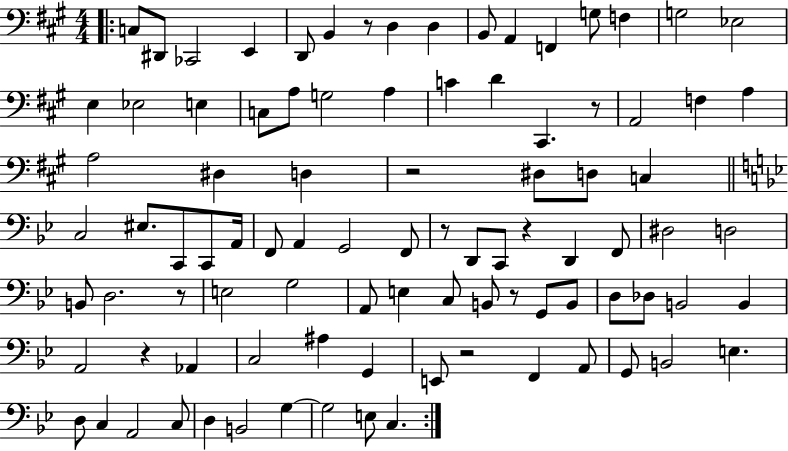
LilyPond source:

{
  \clef bass
  \numericTimeSignature
  \time 4/4
  \key a \major
  \repeat volta 2 { \bar ".|:" c8 dis,8 ces,2 e,4 | d,8 b,4 r8 d4 d4 | b,8 a,4 f,4 g8 f4 | g2 ees2 | \break e4 ees2 e4 | c8 a8 g2 a4 | c'4 d'4 cis,4. r8 | a,2 f4 a4 | \break a2 dis4 d4 | r2 dis8 d8 c4 | \bar "||" \break \key bes \major c2 eis8. c,8 c,8 a,16 | f,8 a,4 g,2 f,8 | r8 d,8 c,8 r4 d,4 f,8 | dis2 d2 | \break b,8 d2. r8 | e2 g2 | a,8 e4 c8 b,8 r8 g,8 b,8 | d8 des8 b,2 b,4 | \break a,2 r4 aes,4 | c2 ais4 g,4 | e,8 r2 f,4 a,8 | g,8 b,2 e4. | \break d8 c4 a,2 c8 | d4 b,2 g4~ | g2 e8 c4. | }
}